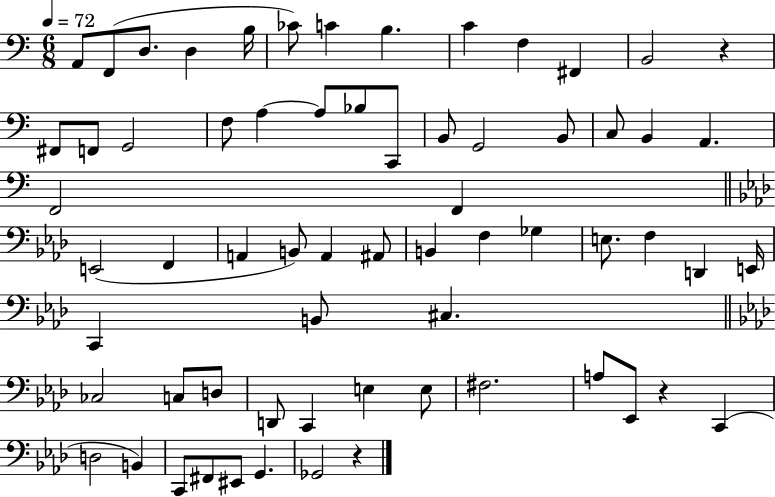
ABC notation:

X:1
T:
M:6/8
L:1/8
Q:1/4=72
K:C clef=bass
A,, (F,, D,3/2 D,2 B,/2 | _C) =C2 B,3 | C2 F,2 ^F,,2 | B,,4 z2 |
^F,, =F,, G,,4 | F, A,2- A, _B, C,, | B,, G,,4 B,, | C, B,,2 A,,3 |
F,,4 F,,2 ||
K:Ab clef=bass
(=E,,4 F,,2 | =A,,2 =B,,) =A,,2 ^A,, | =B,,2 F,2 _G,2 | =E,3/2 F,2 =D,,2 =E,,/2 |
C,,2 =B,, ^C,3 ||
K:Ab clef=bass
_C,4 =C, =D, | =D,, C,,2 =E,2 =E, | ^F,6 | =A, E,, z2 (C,,2 |
=D,4 =B,,2) | C,, ^F,, ^E,, G,,3 | _G,,4 z2 |]